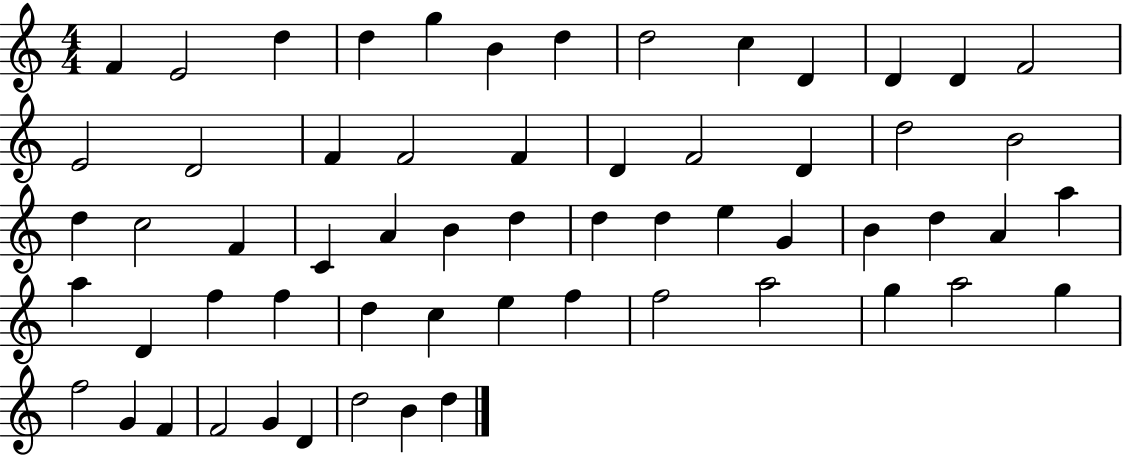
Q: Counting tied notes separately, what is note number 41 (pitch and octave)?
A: F5